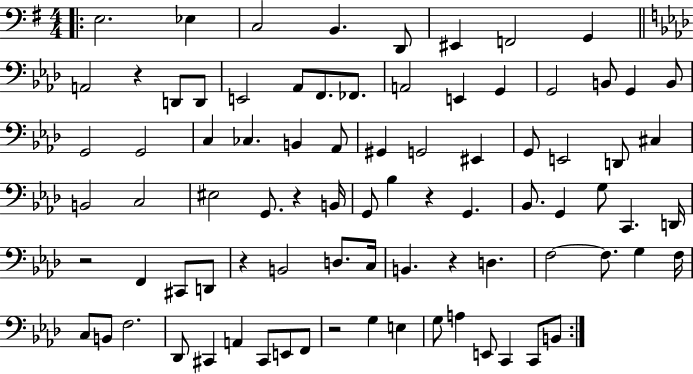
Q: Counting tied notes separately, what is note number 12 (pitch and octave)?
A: E2